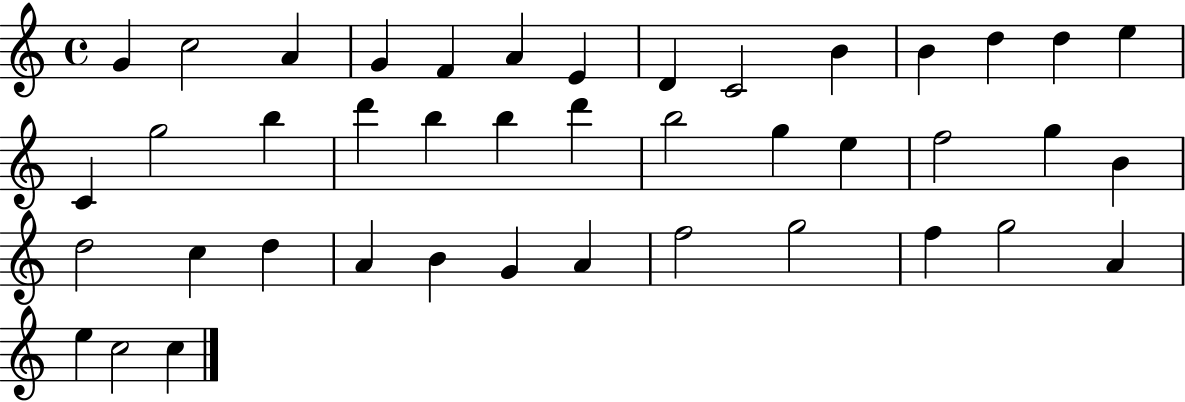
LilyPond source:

{
  \clef treble
  \time 4/4
  \defaultTimeSignature
  \key c \major
  g'4 c''2 a'4 | g'4 f'4 a'4 e'4 | d'4 c'2 b'4 | b'4 d''4 d''4 e''4 | \break c'4 g''2 b''4 | d'''4 b''4 b''4 d'''4 | b''2 g''4 e''4 | f''2 g''4 b'4 | \break d''2 c''4 d''4 | a'4 b'4 g'4 a'4 | f''2 g''2 | f''4 g''2 a'4 | \break e''4 c''2 c''4 | \bar "|."
}